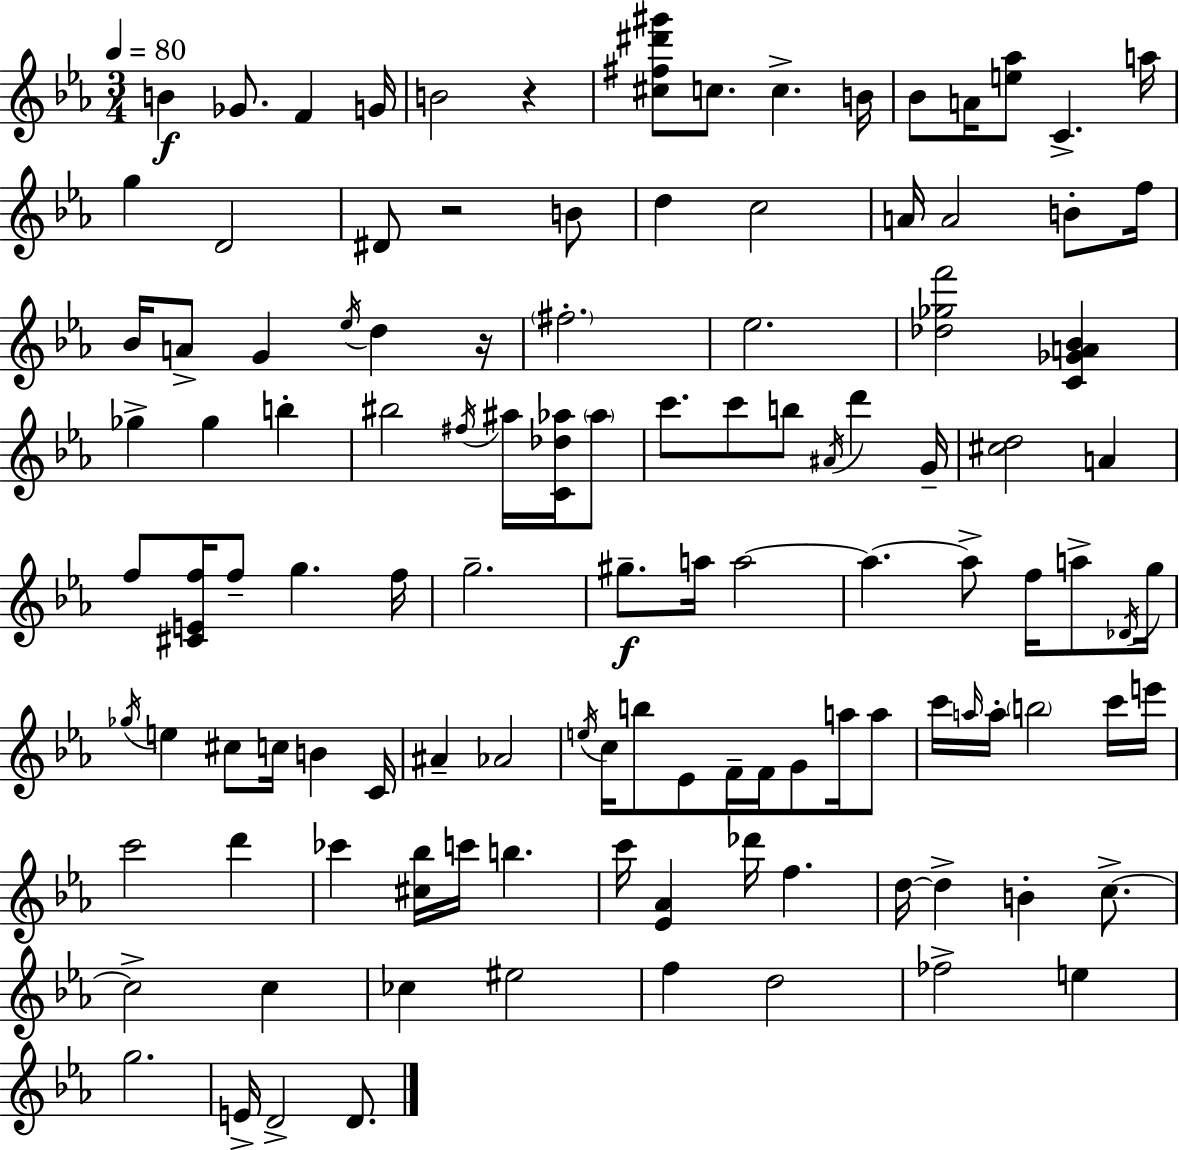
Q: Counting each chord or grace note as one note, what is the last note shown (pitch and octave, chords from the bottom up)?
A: D4